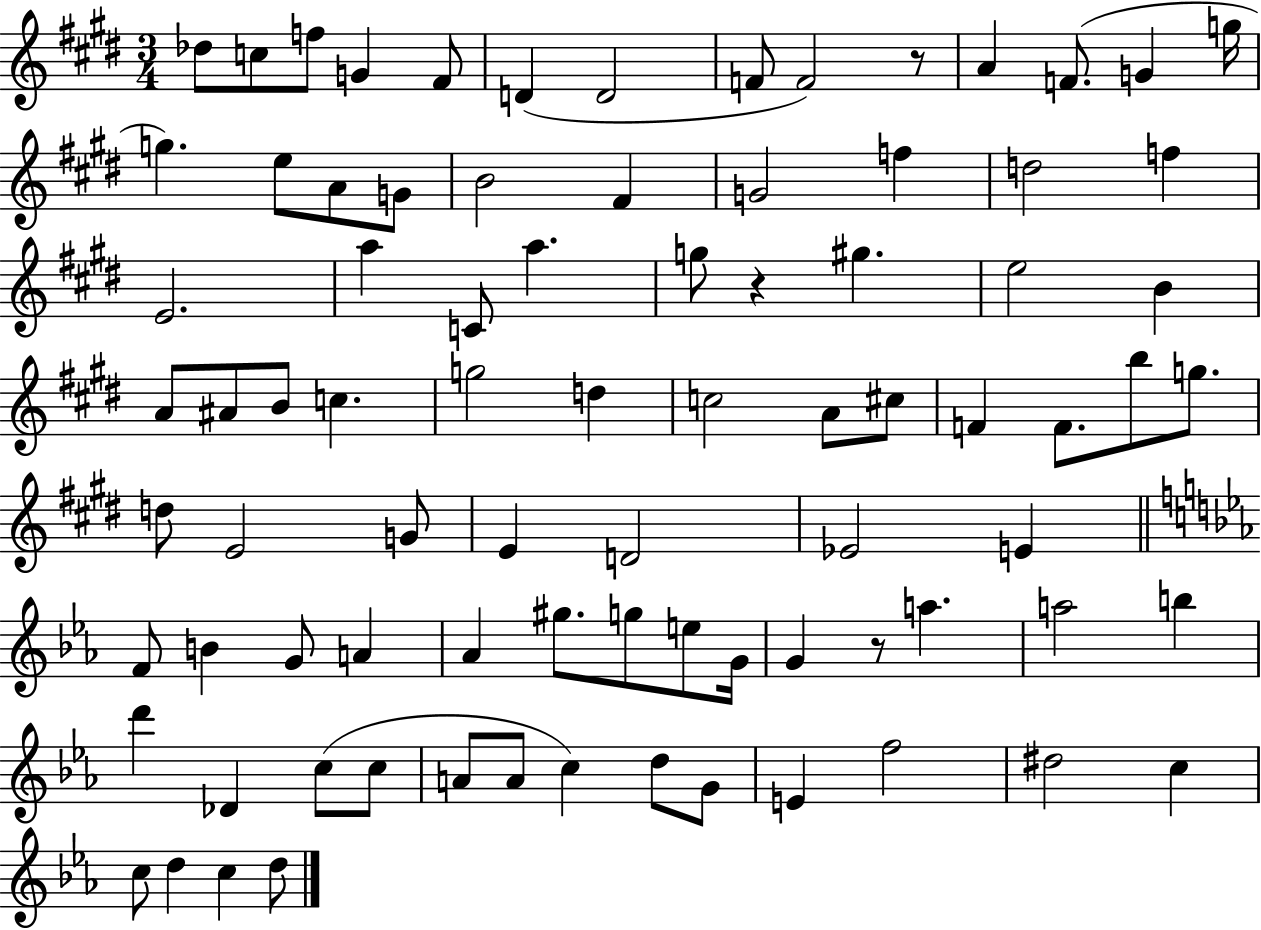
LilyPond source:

{
  \clef treble
  \numericTimeSignature
  \time 3/4
  \key e \major
  des''8 c''8 f''8 g'4 fis'8 | d'4( d'2 | f'8 f'2) r8 | a'4 f'8.( g'4 g''16 | \break g''4.) e''8 a'8 g'8 | b'2 fis'4 | g'2 f''4 | d''2 f''4 | \break e'2. | a''4 c'8 a''4. | g''8 r4 gis''4. | e''2 b'4 | \break a'8 ais'8 b'8 c''4. | g''2 d''4 | c''2 a'8 cis''8 | f'4 f'8. b''8 g''8. | \break d''8 e'2 g'8 | e'4 d'2 | ees'2 e'4 | \bar "||" \break \key ees \major f'8 b'4 g'8 a'4 | aes'4 gis''8. g''8 e''8 g'16 | g'4 r8 a''4. | a''2 b''4 | \break d'''4 des'4 c''8( c''8 | a'8 a'8 c''4) d''8 g'8 | e'4 f''2 | dis''2 c''4 | \break c''8 d''4 c''4 d''8 | \bar "|."
}